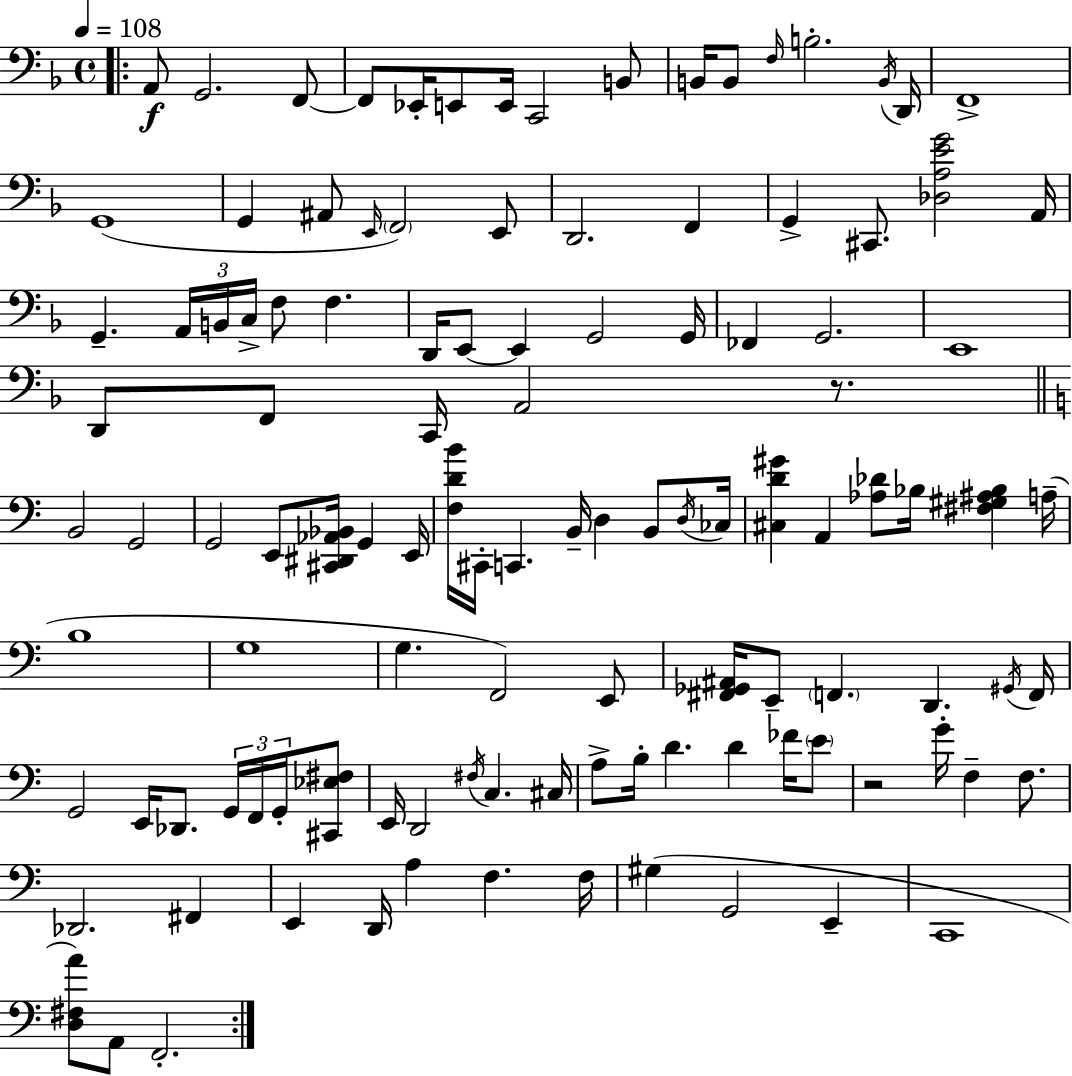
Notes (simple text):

A2/e G2/h. F2/e F2/e Eb2/s E2/e E2/s C2/h B2/e B2/s B2/e {F3/s} B3/h. {B2/s} D2/s F2/w G2/w G2/q A#2/e {E2/s} F2/h E2/e D2/h. F2/q G2/q C#2/e. [Db3,A3,E4,G4]/h A2/s G2/q. 3(A2/s B2/s C3/s) F3/e F3/q. D2/s E2/e E2/q G2/h G2/s Fb2/q G2/h. E2/w D2/e F2/e C2/s A2/h R/e. B2/h G2/h G2/h E2/e [C#2,D#2,Ab2,Bb2]/s G2/q E2/s [F3,D4,B4]/s C#2/s C2/q. B2/s D3/q B2/e {D3/s} Cb3/s [C#3,D4,G#4]/q A2/q [Ab3,Db4]/e Bb3/s [F#3,G#3,A#3,Bb3]/q A3/s B3/w G3/w G3/q. F2/h E2/e [F#2,Gb2,A#2]/s E2/e F2/q. D2/q. {G#2/s} F2/s G2/h E2/s Db2/e. 3(G2/s F2/s G2/s) [C#2,Eb3,F#3]/e E2/s D2/h {F#3/s} C3/q. C#3/s A3/e B3/s D4/q. D4/q Fb4/s E4/e R/h G4/s F3/q F3/e. Db2/h. F#2/q E2/q D2/s A3/q F3/q. F3/s G#3/q G2/h E2/q C2/w [D3,F#3,A4]/e A2/e F2/h.